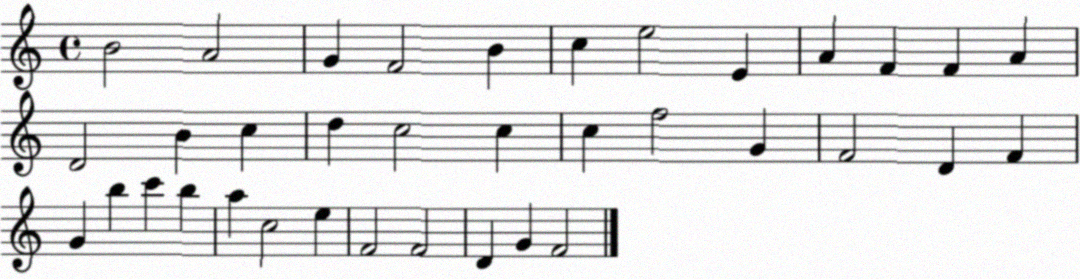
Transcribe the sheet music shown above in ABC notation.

X:1
T:
M:C
L:1/8
K:C
B4 A4 | G2 F4 B2 | c2 e4 E2 | A2 F2 F2 A2 |
D4 B2 c2 | d2 c4 c2 | c2 f4 G2 | F4 D2 F2 |
G2 b2 c'2 b2 | a2 c4 e2 | F4 F4 | D2 G2 F4 |]